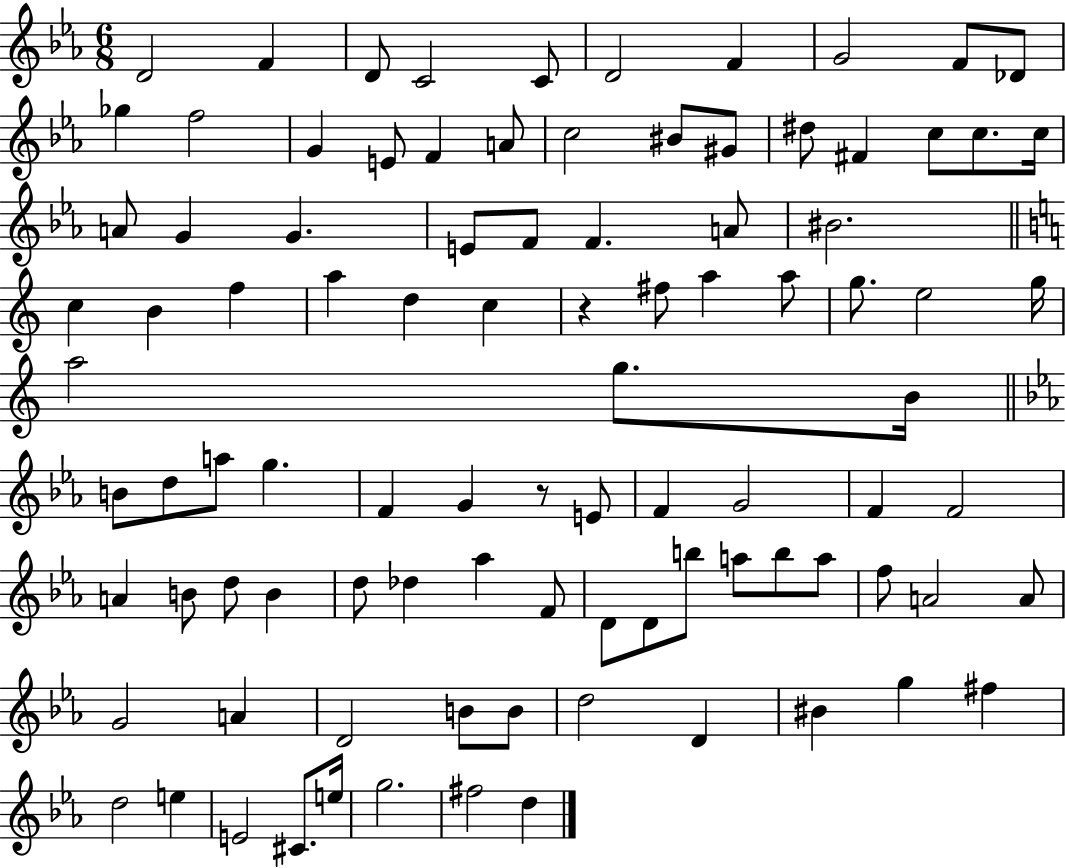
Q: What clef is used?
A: treble